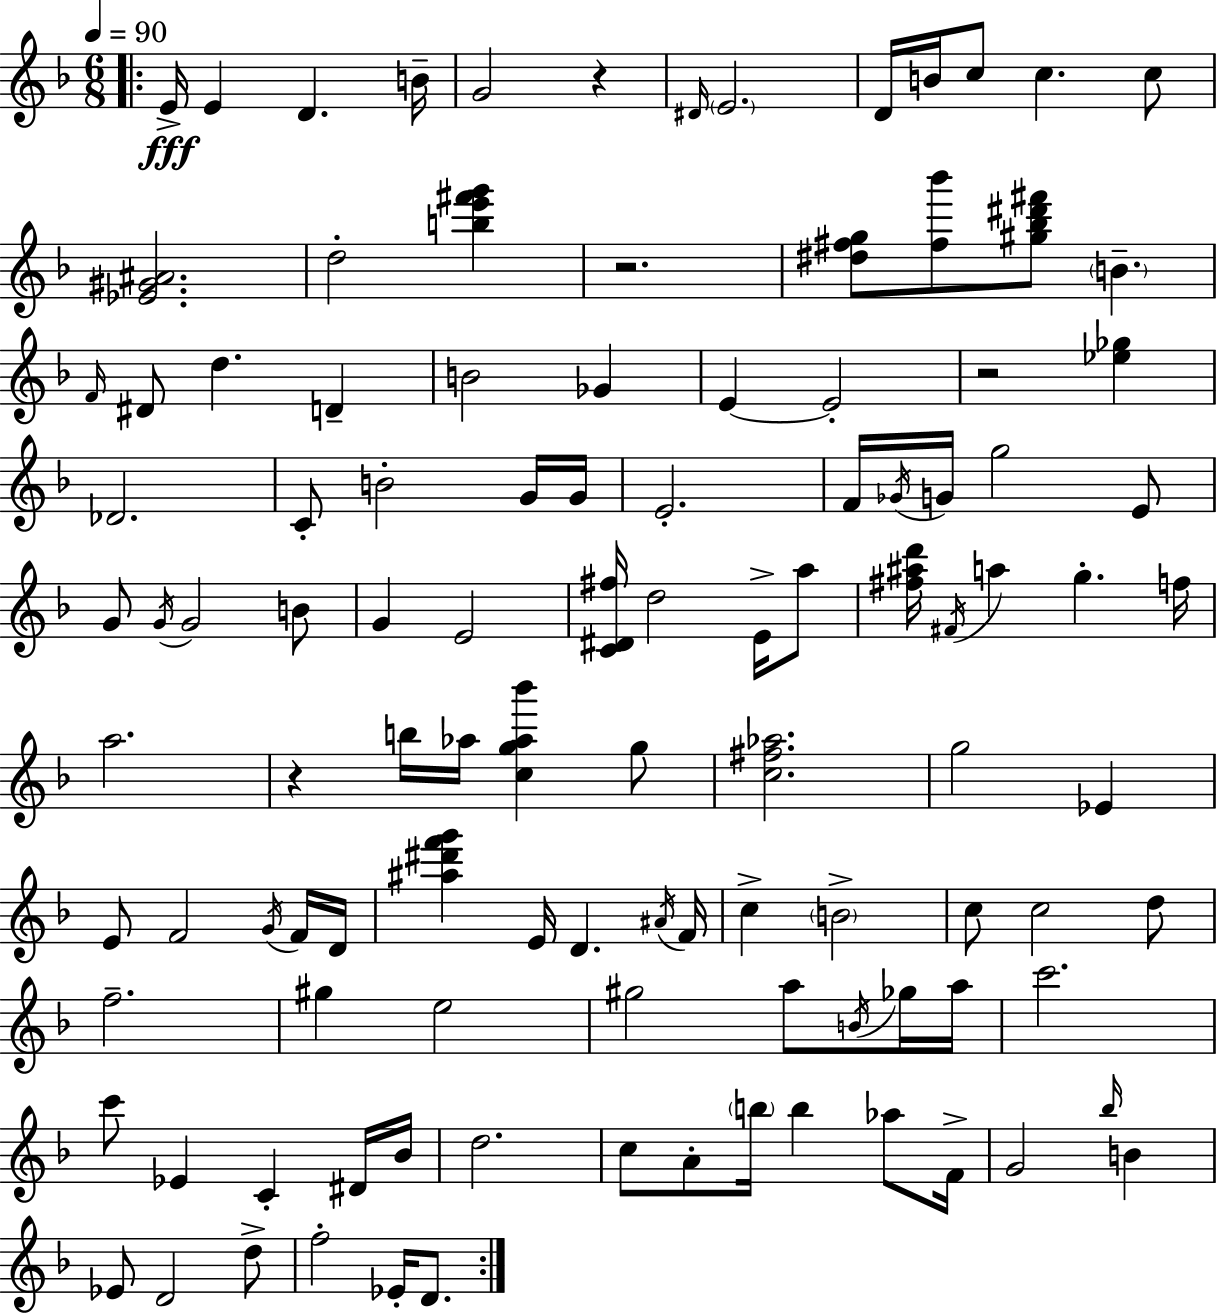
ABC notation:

X:1
T:
M:6/8
L:1/8
Q:1/4=90
K:F
|: !fff!!accent!E/2 E2 D3 !tenuto!=B/2 | G4 z2 | {^D/2} E6 | D/2 =B/2 c c3 c |
[_E^G^A]6 | .d4 [=be'^f'g']2 | z6 | [^d^fg] [^fb'] [^gb^d'^f'] !tenuto!=B3 |
{F/2} ^D =d3 !tenuto!=D2 | =B4 _G2 | E2- .E4 | z4 [_e_g]2 |
_D6 | .C .=B4 G/2 G/2 | .E6 | F/2 {/_G/2} =G/2 =g4 E |
G {/G/2} G4 =B | G2 E4 | [C^D^f]/2 =d4 !accent!E/2 a | [^f^ad']/2 {/^F/2} =a2 .g3 =f/2 |
a6 | z2 =b/2 _a/2 [cg_a_b']2 g | [c^f_a]6 | g4 _E2 |
E F4 {/G/2} F/2 D/2 | [^a^d'f'g']2 E/2 =D3 {/^A/2} F/2 | !accent!c2 !accent!=B4 | c c4 d |
!tenuto!f6 | ^g2 e4 | ^g4 a {/=B/2} _g/2 a/2 | c'6 |
c' _E2 .C2 ^D/2 B/2 | d6 | c .A =b/2 =b2 _a !accent!F/2 | G4 {b/2} =B2 |
_E D4 !accent!d | .f4 ._E/2 D3/2 :|